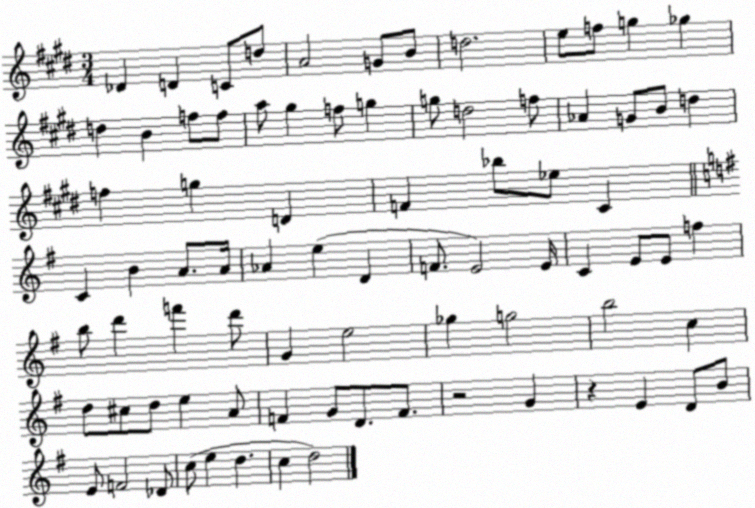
X:1
T:
M:3/4
L:1/8
K:E
_D2 =D2 =C =d | A4 =G B | =d6 | e =f =g2 _g2 |
=d2 B2 =f =f | a g2 =f =g2 | =g =d4 =f | _A2 =G B =d2 |
=f2 =g2 =D2 | =F2 _b _e C2 ||
K:Em
C2 B2 A3/2 A/2 | _A2 (e2 D2 | =F3/2 E4) E/2 | C2 E E =f2 |
b d'2 =f'2 d' | G2 e4 | _g2 =g4 | b4 c2 |
d ^c d e2 A | =F2 G D3/2 =F3/2 | z4 G2 | z2 E2 D B |
E =F4 _D | (c e2 d3 | c2 d4) |]